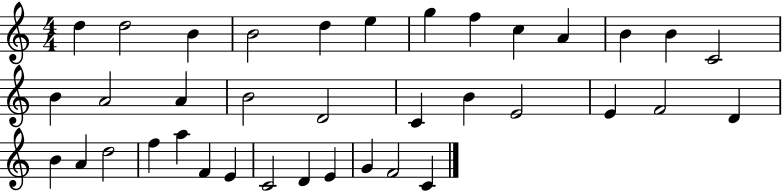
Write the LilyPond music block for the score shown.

{
  \clef treble
  \numericTimeSignature
  \time 4/4
  \key c \major
  d''4 d''2 b'4 | b'2 d''4 e''4 | g''4 f''4 c''4 a'4 | b'4 b'4 c'2 | \break b'4 a'2 a'4 | b'2 d'2 | c'4 b'4 e'2 | e'4 f'2 d'4 | \break b'4 a'4 d''2 | f''4 a''4 f'4 e'4 | c'2 d'4 e'4 | g'4 f'2 c'4 | \break \bar "|."
}